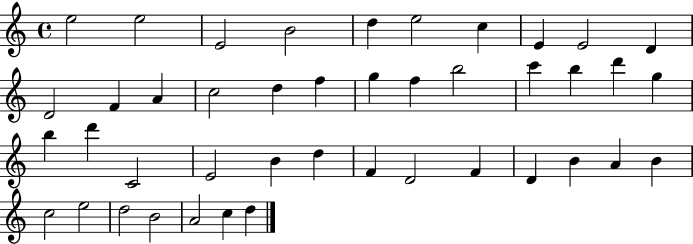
E5/h E5/h E4/h B4/h D5/q E5/h C5/q E4/q E4/h D4/q D4/h F4/q A4/q C5/h D5/q F5/q G5/q F5/q B5/h C6/q B5/q D6/q G5/q B5/q D6/q C4/h E4/h B4/q D5/q F4/q D4/h F4/q D4/q B4/q A4/q B4/q C5/h E5/h D5/h B4/h A4/h C5/q D5/q